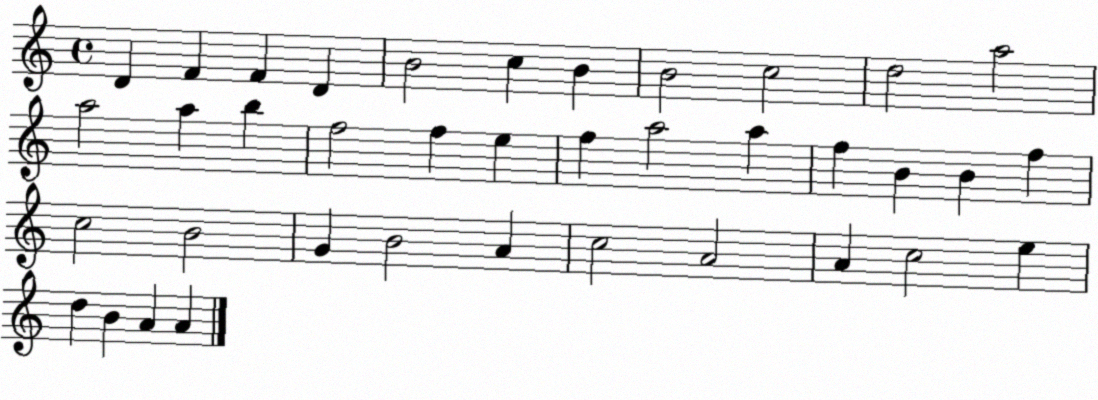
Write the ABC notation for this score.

X:1
T:
M:C
L:1/8
K:C
D2 F2 F2 D2 | B4 c2 B2 | B4 c4 | d4 a4 |
a4 a2 b2 | f4 f2 e2 | f2 a4 a2 | f2 B2 B2 f2 |
c4 B4 | G2 B4 A2 | c4 A4 | A2 c4 e2 |
d2 B2 A2 A2 |]